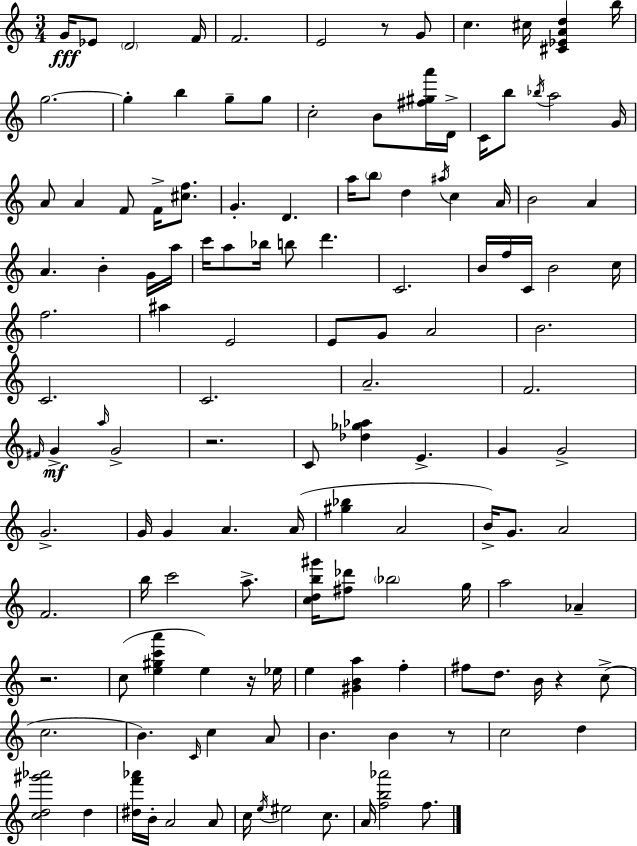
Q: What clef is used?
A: treble